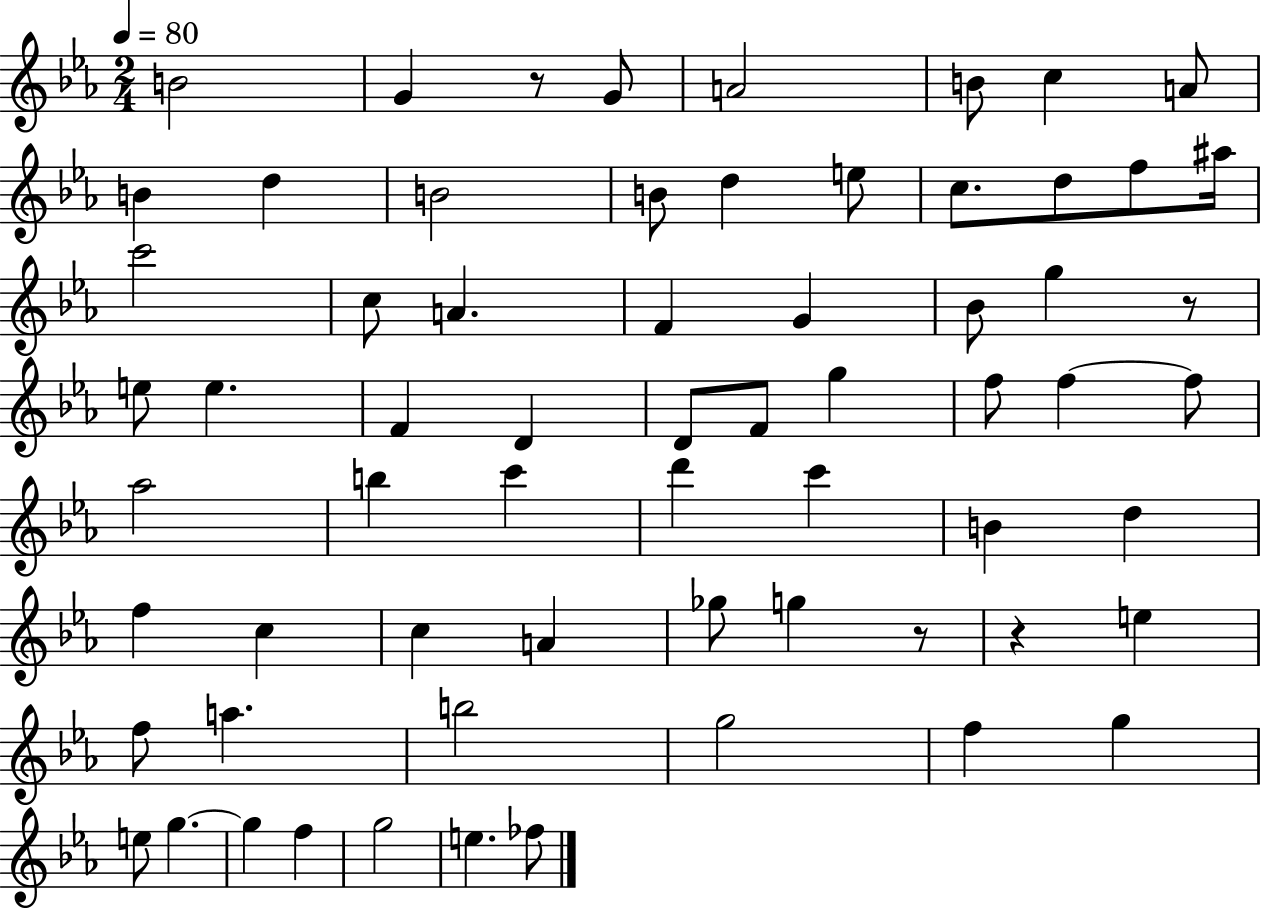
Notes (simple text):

B4/h G4/q R/e G4/e A4/h B4/e C5/q A4/e B4/q D5/q B4/h B4/e D5/q E5/e C5/e. D5/e F5/e A#5/s C6/h C5/e A4/q. F4/q G4/q Bb4/e G5/q R/e E5/e E5/q. F4/q D4/q D4/e F4/e G5/q F5/e F5/q F5/e Ab5/h B5/q C6/q D6/q C6/q B4/q D5/q F5/q C5/q C5/q A4/q Gb5/e G5/q R/e R/q E5/q F5/e A5/q. B5/h G5/h F5/q G5/q E5/e G5/q. G5/q F5/q G5/h E5/q. Fb5/e